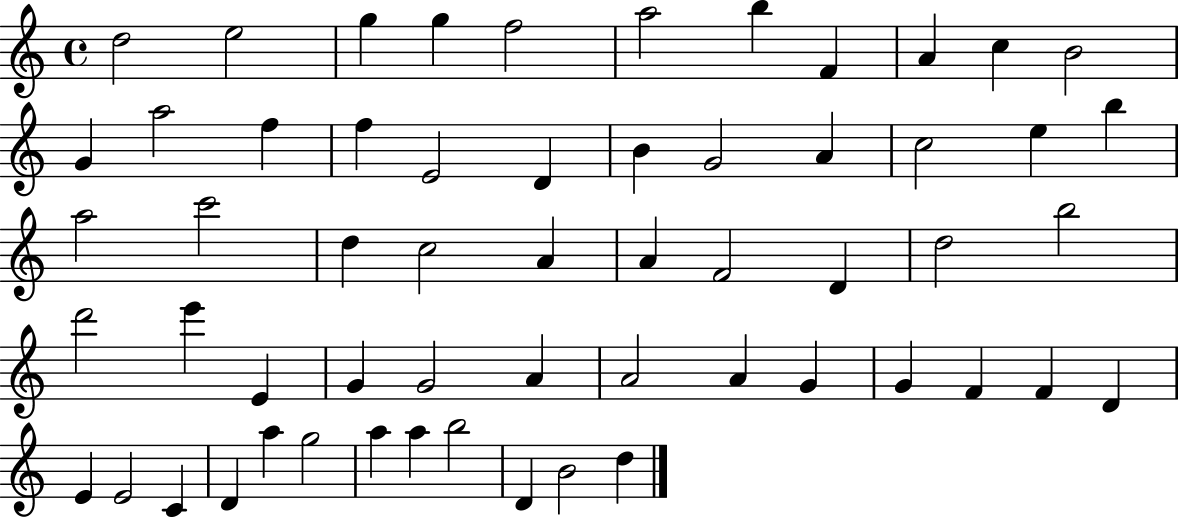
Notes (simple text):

D5/h E5/h G5/q G5/q F5/h A5/h B5/q F4/q A4/q C5/q B4/h G4/q A5/h F5/q F5/q E4/h D4/q B4/q G4/h A4/q C5/h E5/q B5/q A5/h C6/h D5/q C5/h A4/q A4/q F4/h D4/q D5/h B5/h D6/h E6/q E4/q G4/q G4/h A4/q A4/h A4/q G4/q G4/q F4/q F4/q D4/q E4/q E4/h C4/q D4/q A5/q G5/h A5/q A5/q B5/h D4/q B4/h D5/q